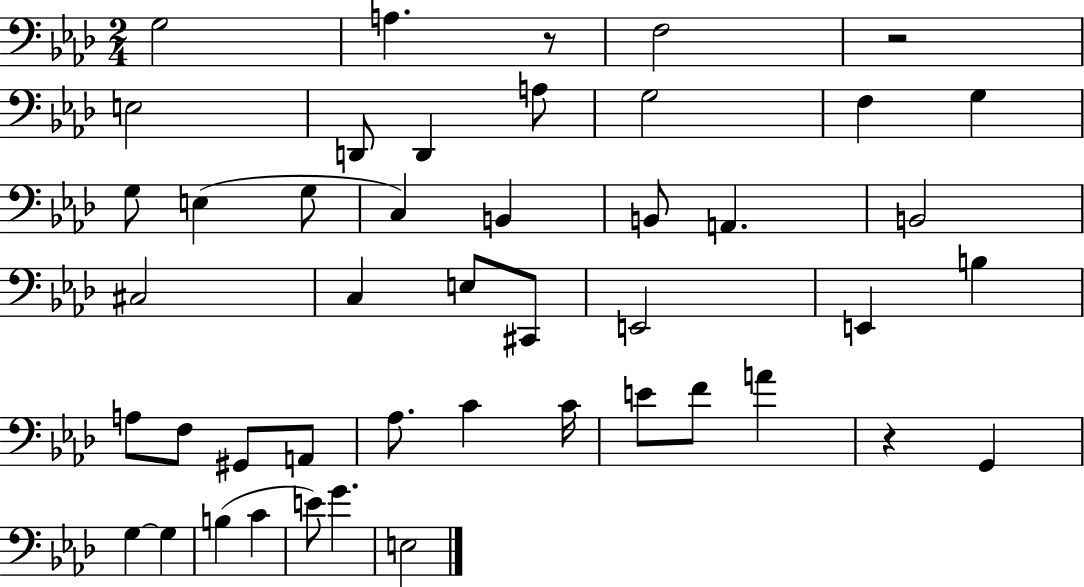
G3/h A3/q. R/e F3/h R/h E3/h D2/e D2/q A3/e G3/h F3/q G3/q G3/e E3/q G3/e C3/q B2/q B2/e A2/q. B2/h C#3/h C3/q E3/e C#2/e E2/h E2/q B3/q A3/e F3/e G#2/e A2/e Ab3/e. C4/q C4/s E4/e F4/e A4/q R/q G2/q G3/q G3/q B3/q C4/q E4/e G4/q. E3/h